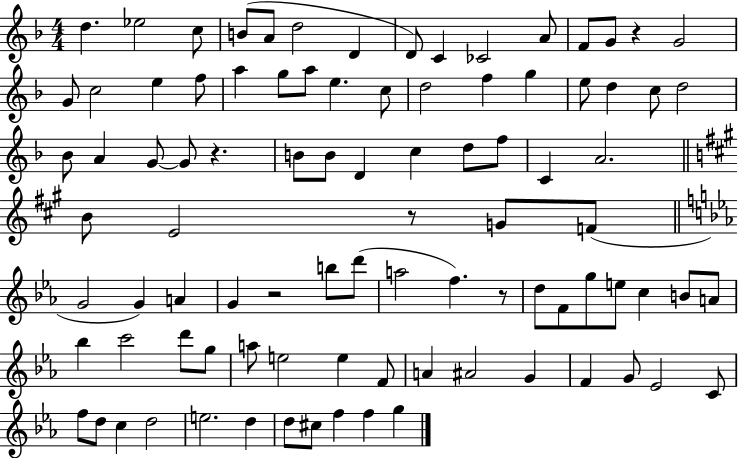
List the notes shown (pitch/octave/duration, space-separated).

D5/q. Eb5/h C5/e B4/e A4/e D5/h D4/q D4/e C4/q Cb4/h A4/e F4/e G4/e R/q G4/h G4/e C5/h E5/q F5/e A5/q G5/e A5/e E5/q. C5/e D5/h F5/q G5/q E5/e D5/q C5/e D5/h Bb4/e A4/q G4/e G4/e R/q. B4/e B4/e D4/q C5/q D5/e F5/e C4/q A4/h. B4/e E4/h R/e G4/e F4/e G4/h G4/q A4/q G4/q R/h B5/e D6/e A5/h F5/q. R/e D5/e F4/e G5/e E5/e C5/q B4/e A4/e Bb5/q C6/h D6/e G5/e A5/e E5/h E5/q F4/e A4/q A#4/h G4/q F4/q G4/e Eb4/h C4/e F5/e D5/e C5/q D5/h E5/h. D5/q D5/e C#5/e F5/q F5/q G5/q